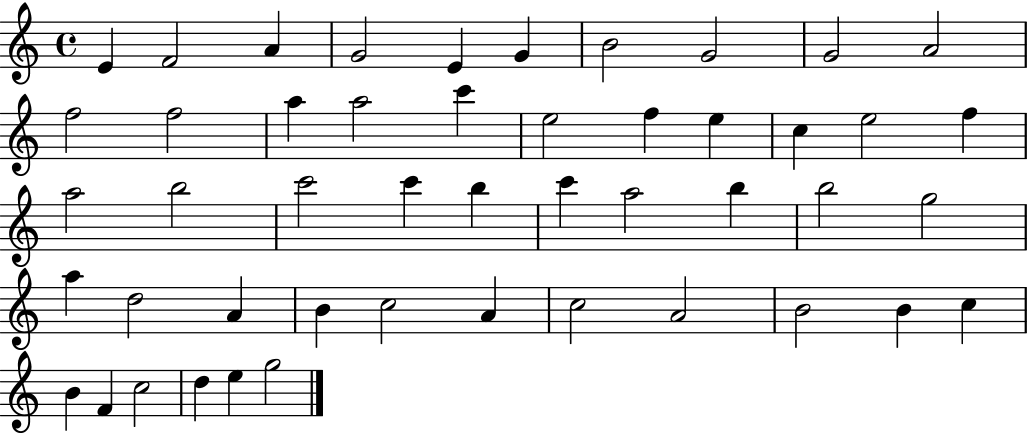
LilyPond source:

{
  \clef treble
  \time 4/4
  \defaultTimeSignature
  \key c \major
  e'4 f'2 a'4 | g'2 e'4 g'4 | b'2 g'2 | g'2 a'2 | \break f''2 f''2 | a''4 a''2 c'''4 | e''2 f''4 e''4 | c''4 e''2 f''4 | \break a''2 b''2 | c'''2 c'''4 b''4 | c'''4 a''2 b''4 | b''2 g''2 | \break a''4 d''2 a'4 | b'4 c''2 a'4 | c''2 a'2 | b'2 b'4 c''4 | \break b'4 f'4 c''2 | d''4 e''4 g''2 | \bar "|."
}